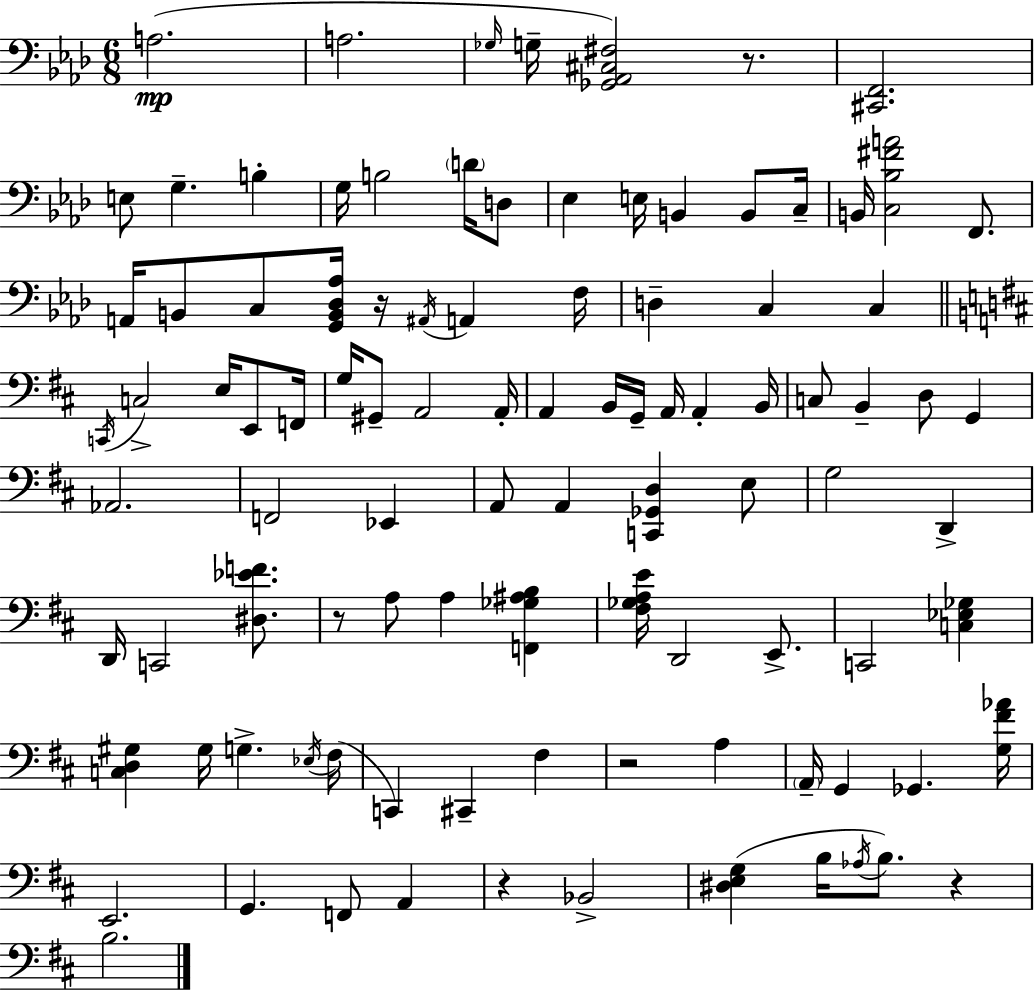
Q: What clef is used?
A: bass